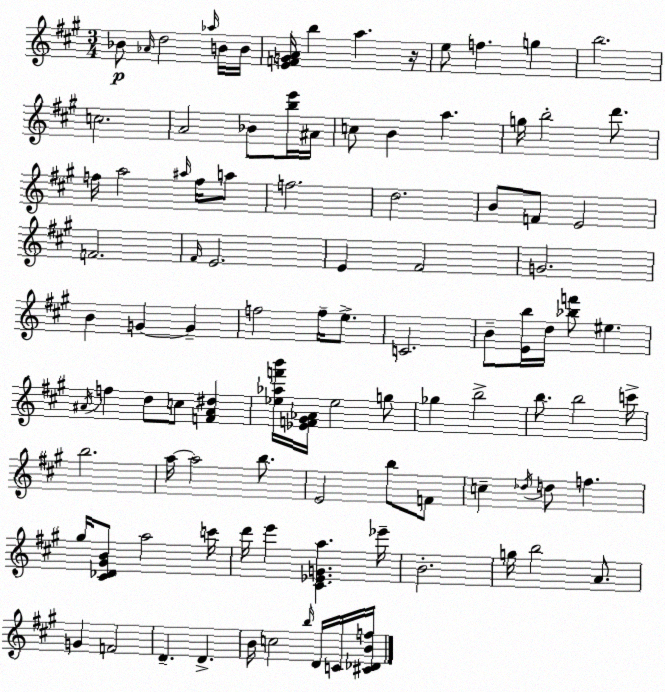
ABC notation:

X:1
T:
M:3/4
L:1/8
K:A
!p!_B {_A/2} d4 {_a/2} =B/2 =B/2 | [E=F=GA]/2 b2 a3 z/2 | e =f3 =g2 | b6 |
=c6 | A4 _B [=be']/2 ^A/2 | =c B2 a3 | =g/2 .b4 d'3/2 |
=f/2 a4 {^a/2} =f/2 =a | =f6 | d6 | B =F E4 |
=F6 | {F/2} E6 | E2 F4 | =G6 |
B2 =G2- !tenuto!=G2 | =f4 !tenuto!=f/2 !accent!e3/2 | =C6 | !tenuto!B [Eb]/2 d/2 [_b=f'] ^e3 |
{/^A/2} =f2 d =c [=F^A^d]2 | [_e_a=f'b']/2 [_E=FG_A]/2 _e4 =g | _g2 !accent!b4 | b3/2 b4 !accent!=c'/2 |
b6 | a/2- a4 b3/2 | E4 b =F | !tenuto!=c2 {/_d/2} =d =f3 |
g/2 [C_DGB] a4 =c'/2 | d'/2 e'2 [C_E=Ga]3 !tenuto!_e'/2 | .B6 | =g/2 b4 A3/2 |
=G2 =F4 | !tenuto!D3 !accent!D3 | B/2 =c4 {b/2} D/2 =C/2 [^C_DB=f]/2 |]